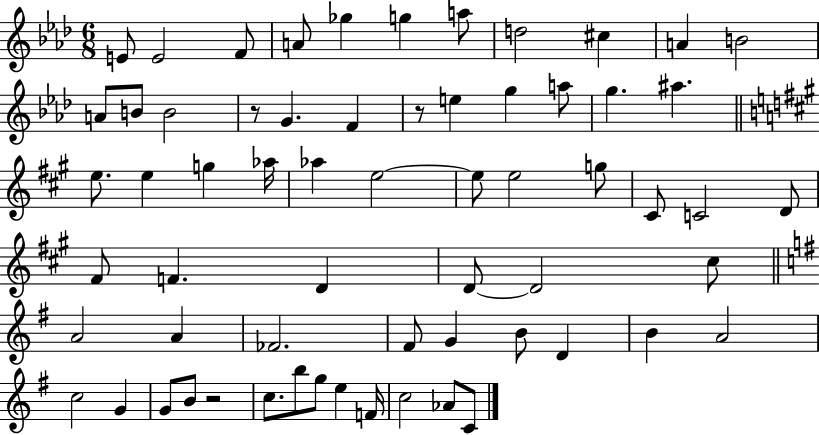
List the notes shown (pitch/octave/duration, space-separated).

E4/e E4/h F4/e A4/e Gb5/q G5/q A5/e D5/h C#5/q A4/q B4/h A4/e B4/e B4/h R/e G4/q. F4/q R/e E5/q G5/q A5/e G5/q. A#5/q. E5/e. E5/q G5/q Ab5/s Ab5/q E5/h E5/e E5/h G5/e C#4/e C4/h D4/e F#4/e F4/q. D4/q D4/e D4/h C#5/e A4/h A4/q Fb4/h. F#4/e G4/q B4/e D4/q B4/q A4/h C5/h G4/q G4/e B4/e R/h C5/e. B5/e G5/e E5/q F4/s C5/h Ab4/e C4/e